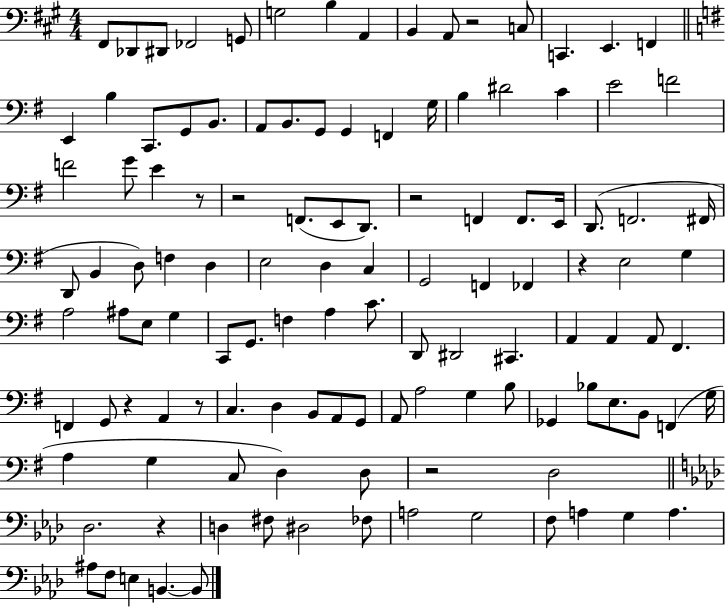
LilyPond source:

{
  \clef bass
  \numericTimeSignature
  \time 4/4
  \key a \major
  fis,8 des,8 dis,8 fes,2 g,8 | g2 b4 a,4 | b,4 a,8 r2 c8 | c,4. e,4. f,4 | \break \bar "||" \break \key g \major e,4 b4 c,8. g,8 b,8. | a,8 b,8. g,8 g,4 f,4 g16 | b4 dis'2 c'4 | e'2 f'2 | \break f'2 g'8 e'4 r8 | r2 f,8.( e,8 d,8.) | r2 f,4 f,8. e,16 | d,8.( f,2. fis,16 | \break d,8 b,4 d8) f4 d4 | e2 d4 c4 | g,2 f,4 fes,4 | r4 e2 g4 | \break a2 ais8 e8 g4 | c,8 g,8. f4 a4 c'8. | d,8 dis,2 cis,4. | a,4 a,4 a,8 fis,4. | \break f,4 g,8 r4 a,4 r8 | c4. d4 b,8 a,8 g,8 | a,8 a2 g4 b8 | ges,4 bes8 e8. b,8 f,4( g16 | \break a4 g4 c8 d4) d8 | r2 d2 | \bar "||" \break \key f \minor des2. r4 | d4 fis8 dis2 fes8 | a2 g2 | f8 a4 g4 a4. | \break ais8 f8 e4 b,4.~ b,8 | \bar "|."
}